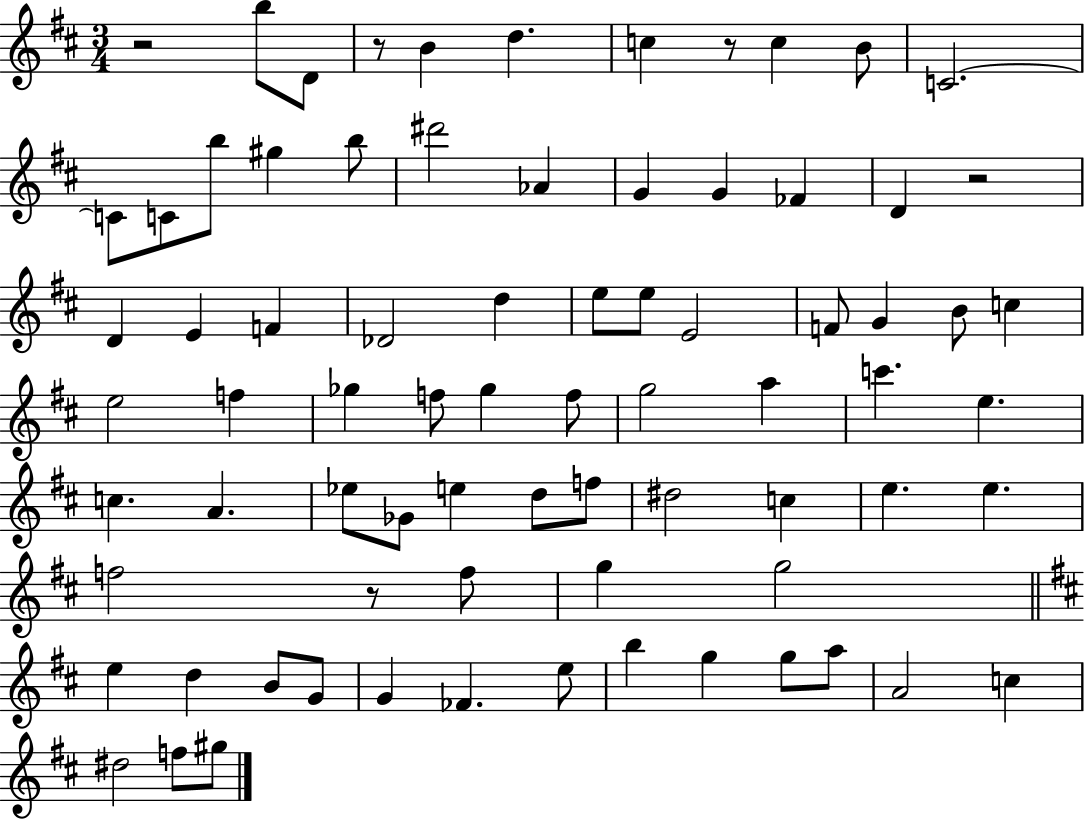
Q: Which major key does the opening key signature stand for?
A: D major